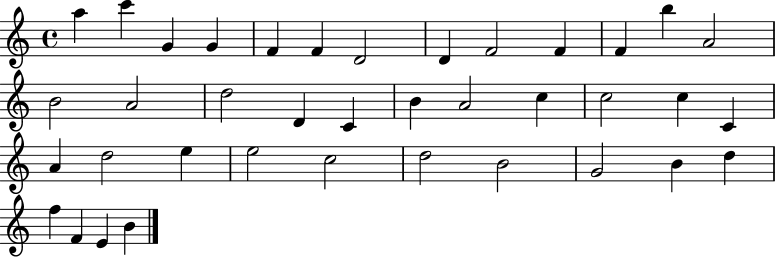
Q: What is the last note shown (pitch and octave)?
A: B4